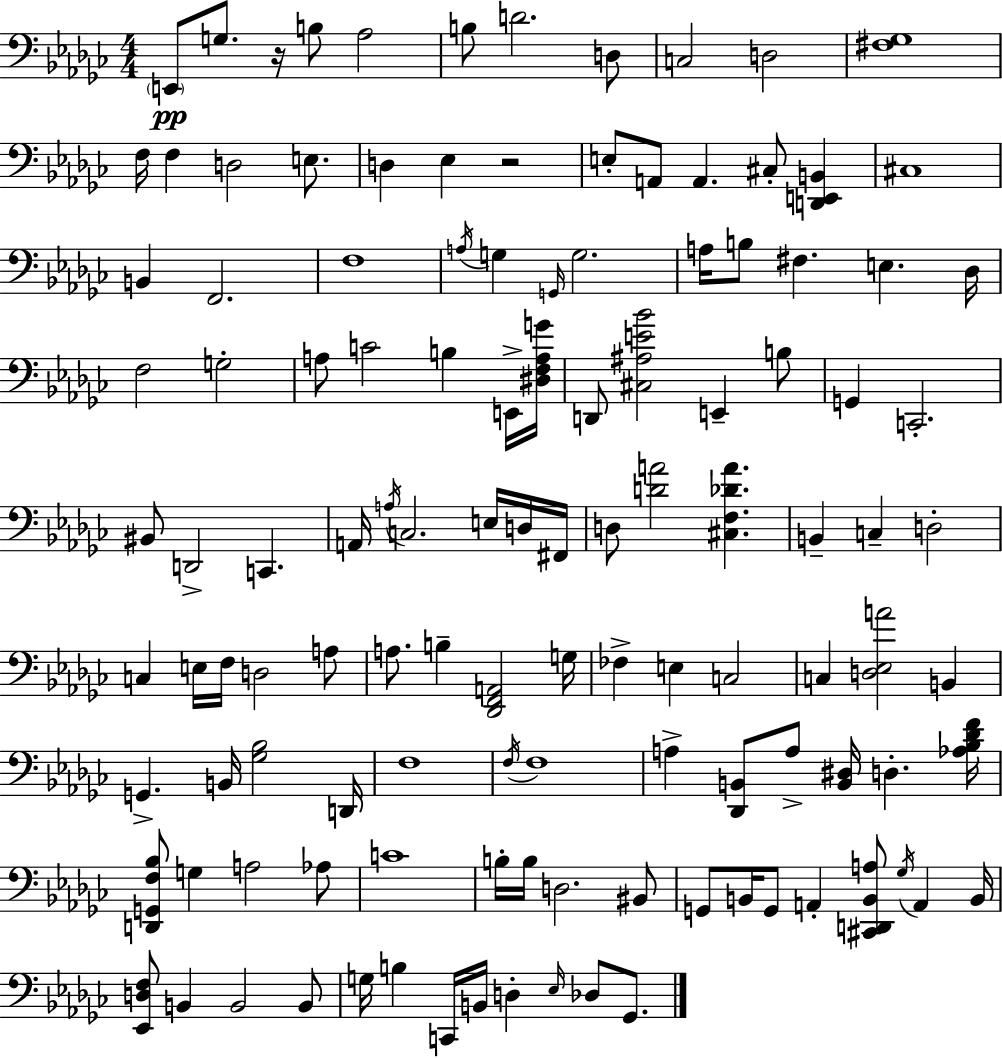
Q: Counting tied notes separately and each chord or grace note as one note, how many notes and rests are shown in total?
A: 121